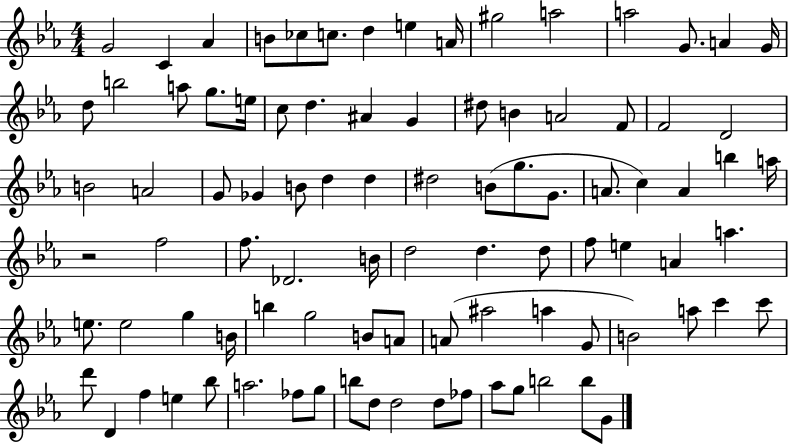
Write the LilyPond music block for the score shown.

{
  \clef treble
  \numericTimeSignature
  \time 4/4
  \key ees \major
  g'2 c'4 aes'4 | b'8 ces''8 c''8. d''4 e''4 a'16 | gis''2 a''2 | a''2 g'8. a'4 g'16 | \break d''8 b''2 a''8 g''8. e''16 | c''8 d''4. ais'4 g'4 | dis''8 b'4 a'2 f'8 | f'2 d'2 | \break b'2 a'2 | g'8 ges'4 b'8 d''4 d''4 | dis''2 b'8( g''8. g'8. | a'8. c''4) a'4 b''4 a''16 | \break r2 f''2 | f''8. des'2. b'16 | d''2 d''4. d''8 | f''8 e''4 a'4 a''4. | \break e''8. e''2 g''4 b'16 | b''4 g''2 b'8 a'8 | a'8( ais''2 a''4 g'8 | b'2) a''8 c'''4 c'''8 | \break d'''8 d'4 f''4 e''4 bes''8 | a''2. fes''8 g''8 | b''8 d''8 d''2 d''8 fes''8 | aes''8 g''8 b''2 b''8 g'8 | \break \bar "|."
}